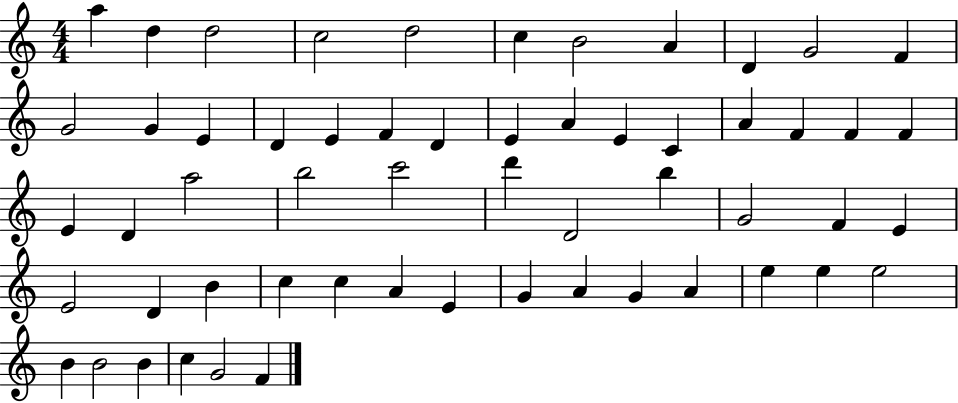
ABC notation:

X:1
T:
M:4/4
L:1/8
K:C
a2 d2 d4 | c4 d4 | c2 B4 A2 | D2 G4 F2 |
G4 G2 E2 | D2 E2 F2 D2 | E2 A2 E2 C2 | A2 F2 F2 F2 |
E2 D2 a4 | b4 c'4 | d'2 D4 b2 | G4 F2 E2 |
E4 D2 B2 | c2 c2 A2 E2 | G2 A2 G2 A2 | e2 e2 e4 |
B2 B4 B2 | c2 G4 F2 |]